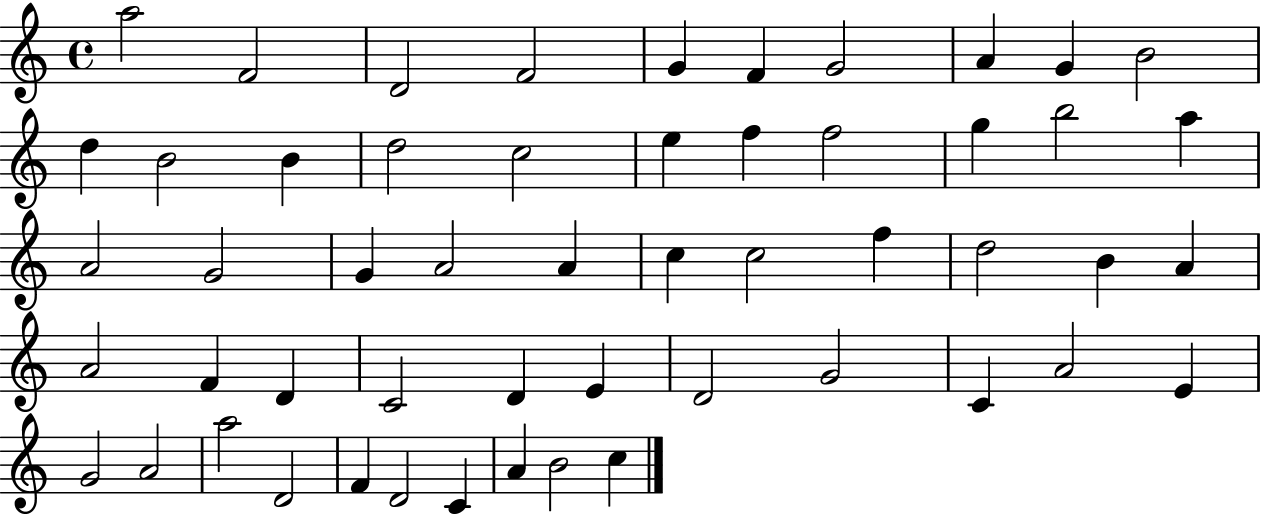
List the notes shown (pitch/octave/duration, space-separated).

A5/h F4/h D4/h F4/h G4/q F4/q G4/h A4/q G4/q B4/h D5/q B4/h B4/q D5/h C5/h E5/q F5/q F5/h G5/q B5/h A5/q A4/h G4/h G4/q A4/h A4/q C5/q C5/h F5/q D5/h B4/q A4/q A4/h F4/q D4/q C4/h D4/q E4/q D4/h G4/h C4/q A4/h E4/q G4/h A4/h A5/h D4/h F4/q D4/h C4/q A4/q B4/h C5/q